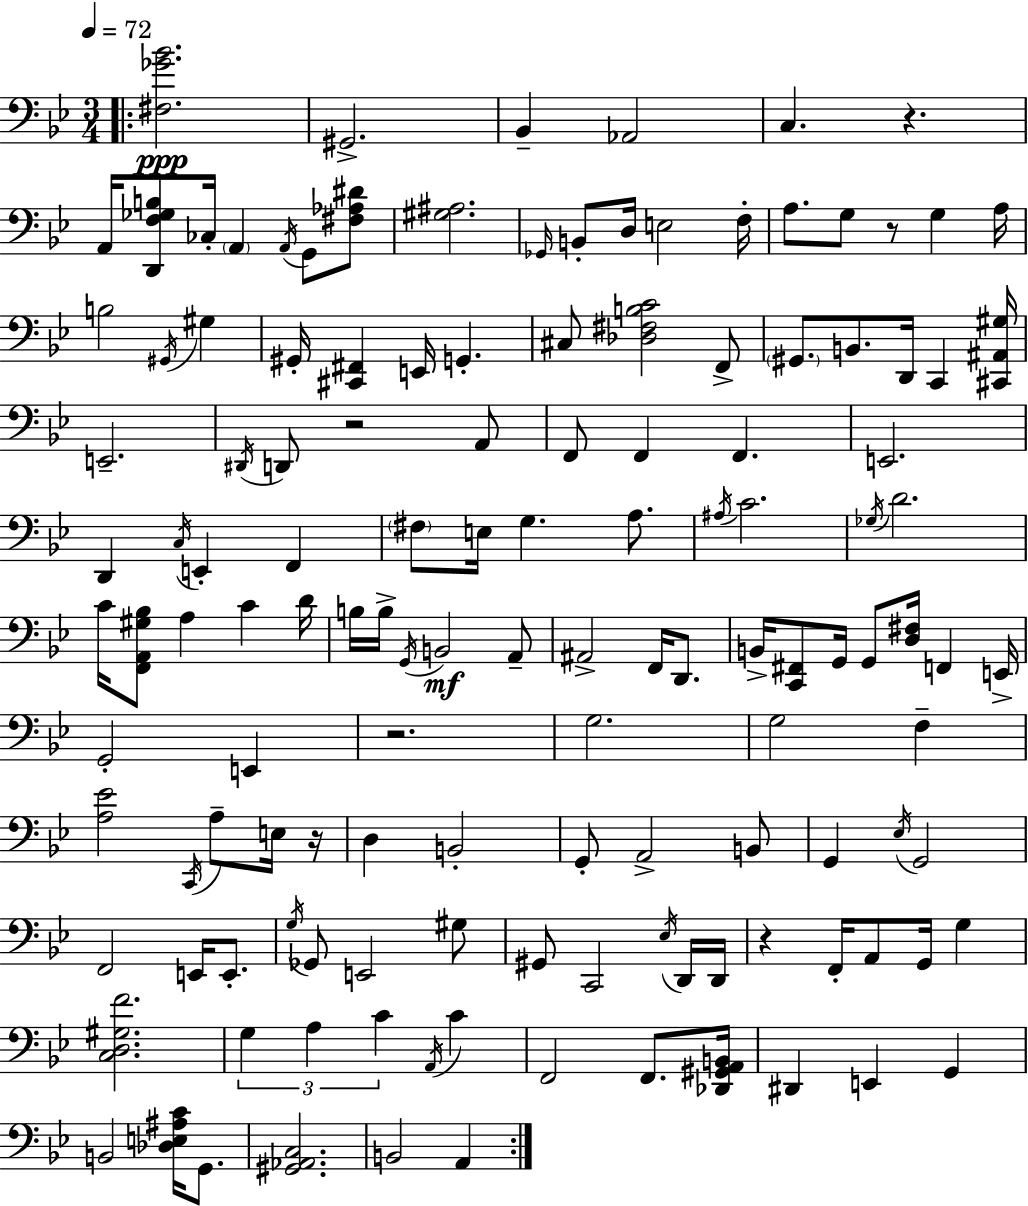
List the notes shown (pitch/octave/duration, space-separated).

[F#3,Gb4,Bb4]/h. G#2/h. Bb2/q Ab2/h C3/q. R/q. A2/s [D2,F3,Gb3,B3]/e Cb3/s A2/q {A2/s} G2/e [F#3,Ab3,D#4]/e [G#3,A#3]/h. {Gb2/s} B2/e D3/s E3/h F3/s A3/e. G3/e R/e G3/q A3/s B3/h {G#2/s} G#3/q G#2/s [C#2,F#2]/q E2/s G2/q. C#3/e [Db3,F#3,B3,C4]/h F2/e G#2/e. B2/e. D2/s C2/q [C#2,A#2,G#3]/s E2/h. {D#2/s} D2/e R/h A2/e F2/e F2/q F2/q. E2/h. D2/q {C3/s} E2/q F2/q F#3/e E3/s G3/q. A3/e. {A#3/s} C4/h. {Gb3/s} D4/h. C4/s [F2,A2,G#3,Bb3]/e A3/q C4/q D4/s B3/s B3/s {G2/s} B2/h A2/e A#2/h F2/s D2/e. B2/s [C2,F#2]/e G2/s G2/e [D3,F#3]/s F2/q E2/s G2/h E2/q R/h. G3/h. G3/h F3/q [A3,Eb4]/h {C2/s} A3/e E3/s R/s D3/q B2/h G2/e A2/h B2/e G2/q {Eb3/s} G2/h F2/h E2/s E2/e. {G3/s} Gb2/e E2/h G#3/e G#2/e C2/h {Eb3/s} D2/s D2/s R/q F2/s A2/e G2/s G3/q [C3,D3,G#3,F4]/h. 3(G3/q A3/q C4/q) {A2/s} C4/q F2/h F2/e. [Db2,G#2,A2,B2]/s D#2/q E2/q G2/q B2/h [Db3,E3,A#3,C4]/s G2/e. [G#2,Ab2,C3]/h. B2/h A2/q